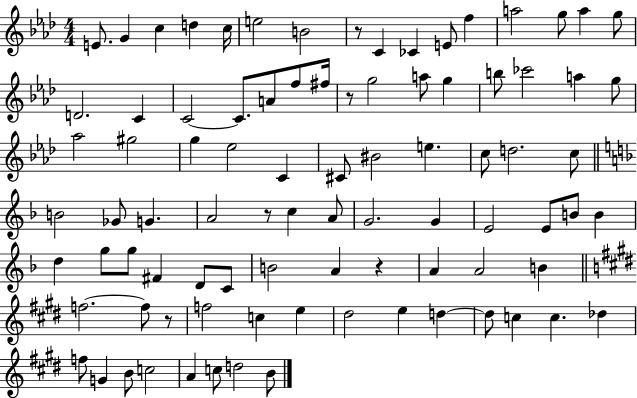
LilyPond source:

{
  \clef treble
  \numericTimeSignature
  \time 4/4
  \key aes \major
  e'8. g'4 c''4 d''4 c''16 | e''2 b'2 | r8 c'4 ces'4 e'8 f''4 | a''2 g''8 a''4 g''8 | \break d'2. c'4 | c'2~ c'8. a'8 f''8 fis''16 | r8 g''2 a''8 g''4 | b''8 ces'''2 a''4 g''8 | \break aes''2 gis''2 | g''4 ees''2 c'4 | cis'8 bis'2 e''4. | c''8 d''2. c''8 | \break \bar "||" \break \key d \minor b'2 ges'8 g'4. | a'2 r8 c''4 a'8 | g'2. g'4 | e'2 e'8 b'8 b'4 | \break d''4 g''8 g''8 fis'4 d'8 c'8 | b'2 a'4 r4 | a'4 a'2 b'4 | \bar "||" \break \key e \major f''2.~ f''8 r8 | f''2 c''4 e''4 | dis''2 e''4 d''4~ | d''8 c''4 c''4. des''4 | \break f''8 g'4 b'8 c''2 | a'4 c''8 d''2 b'8 | \bar "|."
}